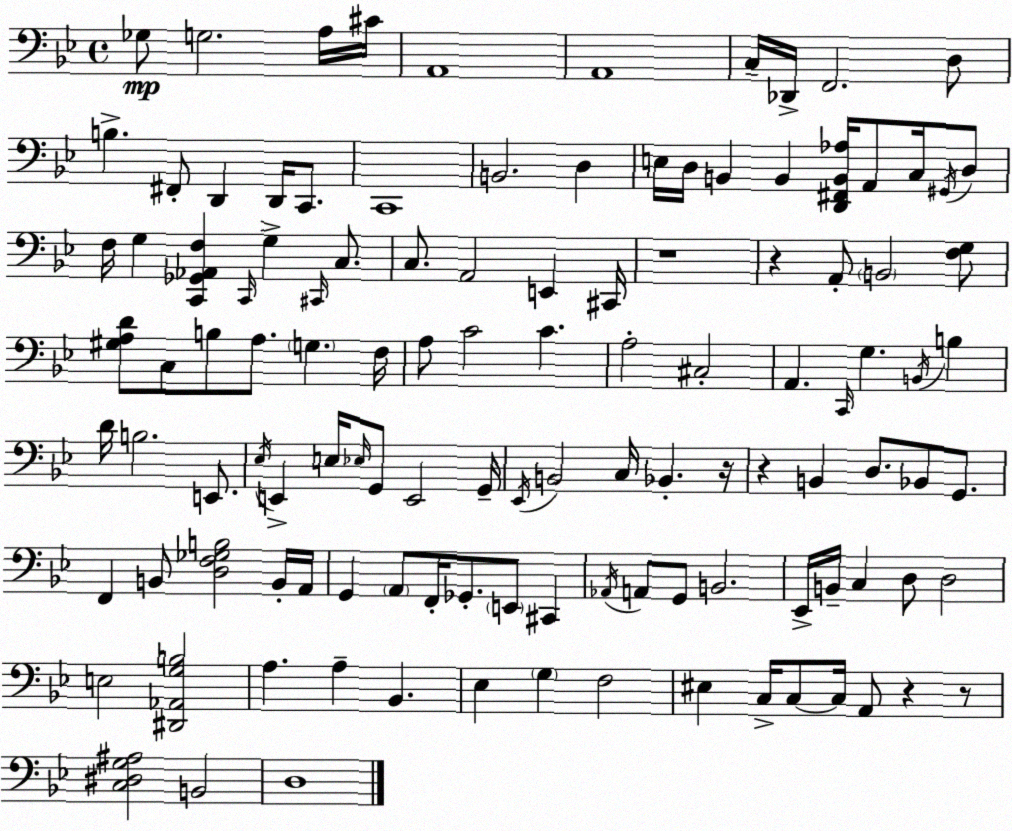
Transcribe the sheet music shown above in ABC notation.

X:1
T:
M:C
L:1/8
K:Gm clef=bass
!mp!_G, =G,6 A,/2 ^C/2 | A,,8 | A,,8 | !tenuto!C,/2 !accent!_D,,/2 F,,6 =D, |
!accent!=B,3 .^F,, D,,2 D,,/2 C,,3/2 | C,,8 | =B,,6 D,2 | =E,/2 D,/2 =B,,2 =B,,2 [D,,^F,,=B,,_A,]/2 =A,, C,/2 {/^G,,/2} D, |
F,/2 G,2 [C,,_G,,_A,,F,]2 {C,,/2} !accent!=G,2 {^C,,/2} =C,3/2 | C,3/2 A,,4 =E,,2 ^C,,/2 | z8 | z2 .A,, =B,,4 [F,G,] |
[^G,A,D] C, =B, A,3/2 =G,3 F,/2 | A, C4 C3 | .A,4 .^C,4 | A,,3 {C,,/2} G,3 {/=B,,/2} =B,2 |
D/2 =B,6 =E,,3/2 | {/E,/2} !accent!=E,,2 =E,/2 {_E,/2} G,, =E,,4 !tenuto!G,,/2 | {/E,,/2} =B,,4 C,/2 ._B,,3 z/2 | z2 =B,,2 D,3/2 _B,, G,,3/2 |
F,,2 =B,, [D,F,_G,=B,]4 .=B,,/2 A,,/2 | G,,2 A,, .F,,/2 ._G,,3/2 =E,, ^C,,2 | {/_A,,/2} =A,, G,, =B,,6 | !accent!E,,/2 !tenuto!=B,,/2 C,2 D, D,4 |
=E,4 [^D,,_A,,G,=B,]4 | A,3 !tenuto!A,2 B,,3 | E,2 G,2 F,4 | ^E,2 !accent!C,/2 C,- C,/2 A,, z2 z |
[C,^D,G,^A,]4 =B,,4 | D,8 |]